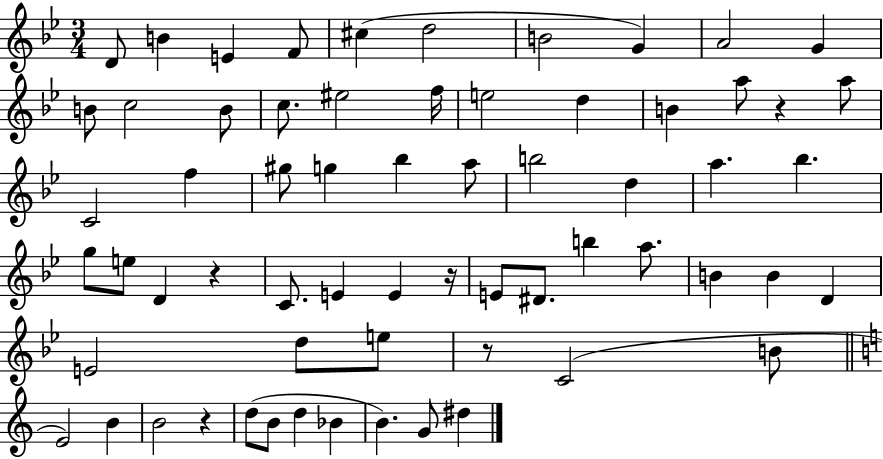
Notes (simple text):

D4/e B4/q E4/q F4/e C#5/q D5/h B4/h G4/q A4/h G4/q B4/e C5/h B4/e C5/e. E#5/h F5/s E5/h D5/q B4/q A5/e R/q A5/e C4/h F5/q G#5/e G5/q Bb5/q A5/e B5/h D5/q A5/q. Bb5/q. G5/e E5/e D4/q R/q C4/e. E4/q E4/q R/s E4/e D#4/e. B5/q A5/e. B4/q B4/q D4/q E4/h D5/e E5/e R/e C4/h B4/e E4/h B4/q B4/h R/q D5/e B4/e D5/q Bb4/q B4/q. G4/e D#5/q